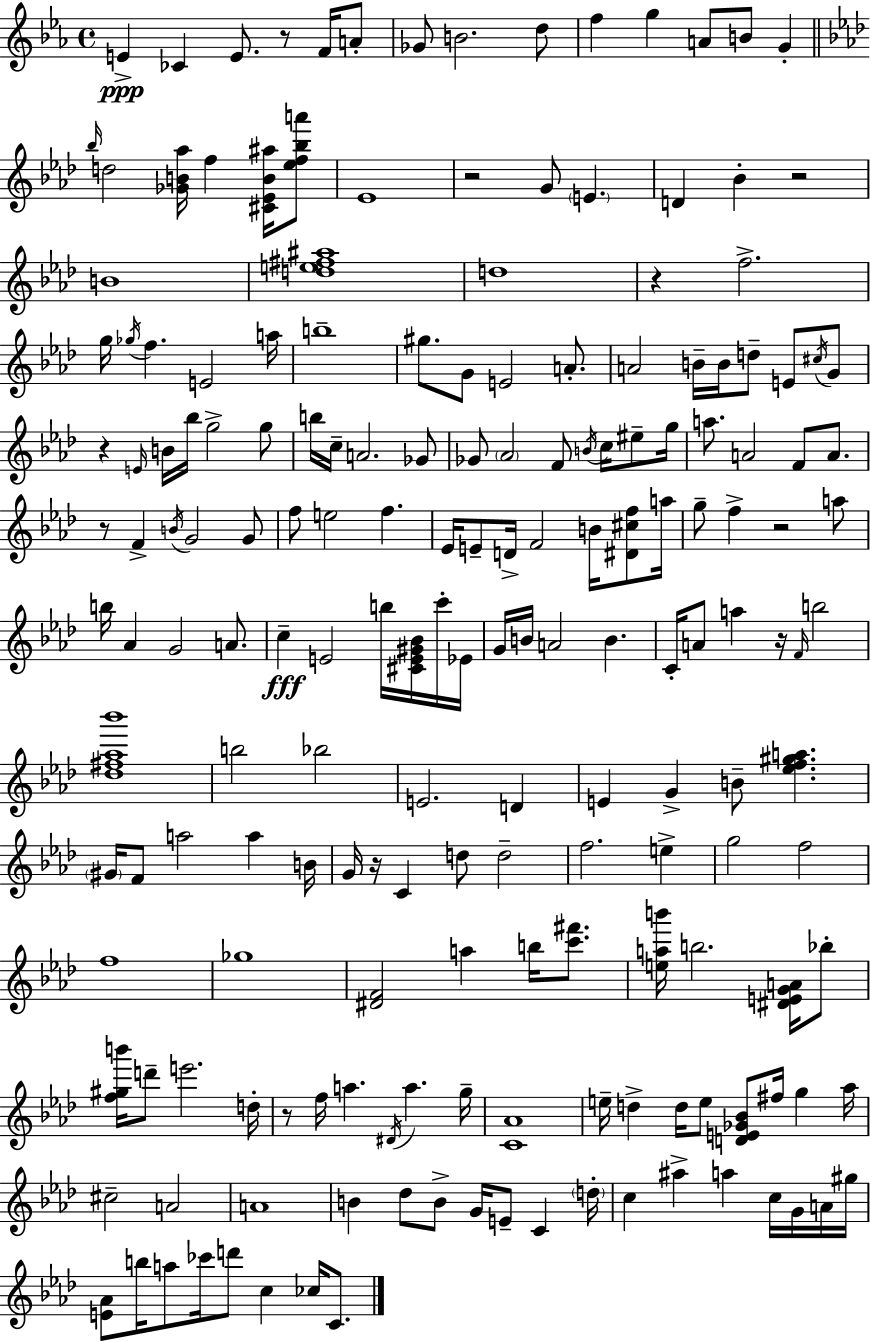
E4/q Cb4/q E4/e. R/e F4/s A4/e Gb4/e B4/h. D5/e F5/q G5/q A4/e B4/e G4/q {Bb5/s} D5/h [Gb4,B4,Ab5]/s F5/q [C#4,Eb4,B4,A#5]/s [Eb5,F5,Bb5,A6]/e Eb4/w R/h G4/e E4/q. D4/q Bb4/q R/h B4/w [D5,E5,F#5,A#5]/w D5/w R/q F5/h. G5/s {Gb5/s} F5/q. E4/h A5/s B5/w G#5/e. G4/e E4/h A4/e. A4/h B4/s B4/s D5/e E4/e {C#5/s} G4/e R/q {E4/s} B4/s Bb5/s G5/h G5/e B5/s C5/s A4/h. Gb4/e Gb4/e Ab4/h F4/e {B4/s} C5/s E#5/e G5/s A5/e. A4/h F4/e A4/e. R/e F4/q {B4/s} G4/h G4/e F5/e E5/h F5/q. Eb4/s E4/e D4/s F4/h B4/s [D#4,C#5,F5]/e A5/s G5/e F5/q R/h A5/e B5/s Ab4/q G4/h A4/e. C5/q E4/h B5/s [C#4,E4,G#4,Bb4]/s C6/s Eb4/s G4/s B4/s A4/h B4/q. C4/s A4/e A5/q R/s {F4/s} B5/h [Db5,F#5,Ab5,Bb6]/w B5/h Bb5/h E4/h. D4/q E4/q G4/q B4/e [Eb5,F5,G#5,A5]/q. G#4/s F4/e A5/h A5/q B4/s G4/s R/s C4/q D5/e D5/h F5/h. E5/q G5/h F5/h F5/w Gb5/w [D#4,F4]/h A5/q B5/s [C6,F#6]/e. [E5,A5,B6]/s B5/h. [D#4,E4,G4,A4]/s Bb5/e [F5,G#5,B6]/s D6/e E6/h. D5/s R/e F5/s A5/q. {D#4/s} A5/q. G5/s [C4,Ab4]/w E5/s D5/q D5/s E5/e [D4,E4,Gb4,Bb4]/e F#5/s G5/q Ab5/s C#5/h A4/h A4/w B4/q Db5/e B4/e G4/s E4/e C4/q D5/s C5/q A#5/q A5/q C5/s G4/s A4/s G#5/s [E4,Ab4]/e B5/s A5/e Cb6/s D6/e C5/q Cb5/s C4/e.